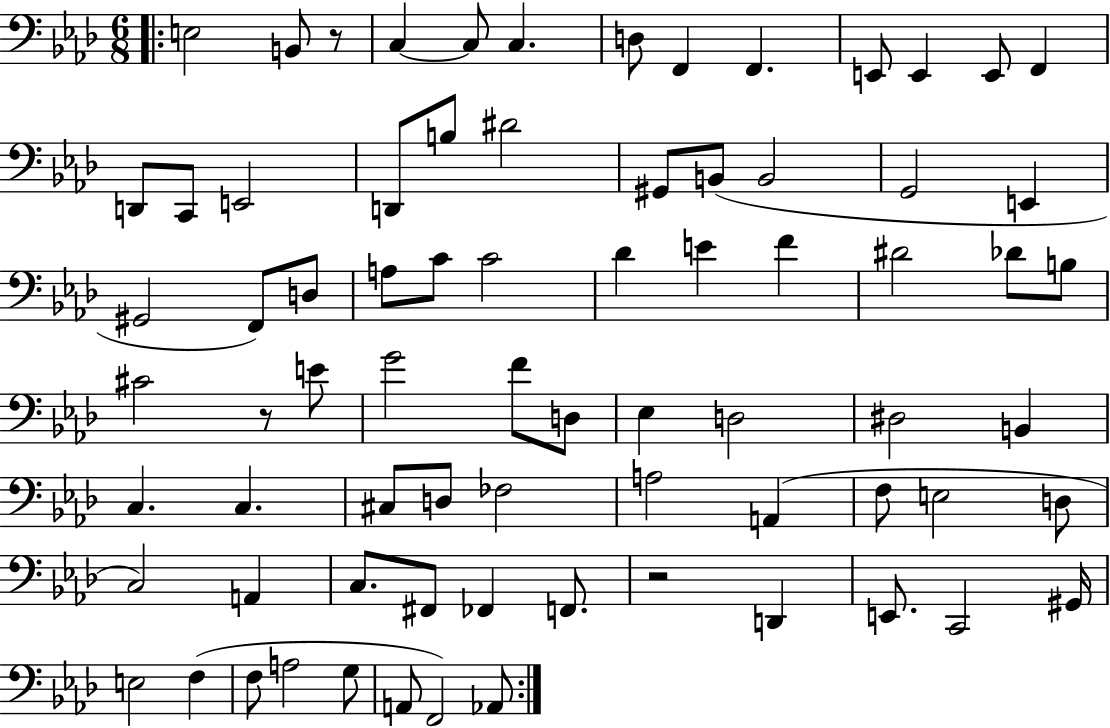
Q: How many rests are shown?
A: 3